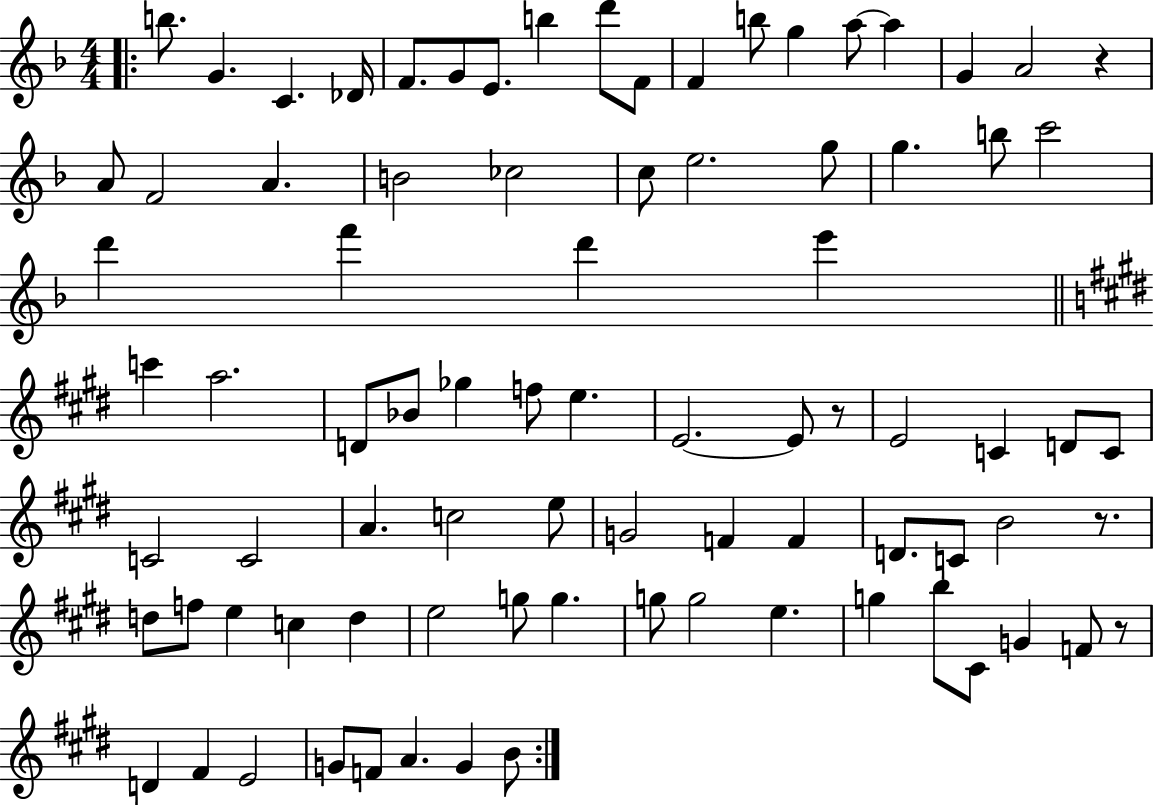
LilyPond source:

{
  \clef treble
  \numericTimeSignature
  \time 4/4
  \key f \major
  \repeat volta 2 { \bar ".|:" b''8. g'4. c'4. des'16 | f'8. g'8 e'8. b''4 d'''8 f'8 | f'4 b''8 g''4 a''8~ a''4 | g'4 a'2 r4 | \break a'8 f'2 a'4. | b'2 ces''2 | c''8 e''2. g''8 | g''4. b''8 c'''2 | \break d'''4 f'''4 d'''4 e'''4 | \bar "||" \break \key e \major c'''4 a''2. | d'8 bes'8 ges''4 f''8 e''4. | e'2.~ e'8 r8 | e'2 c'4 d'8 c'8 | \break c'2 c'2 | a'4. c''2 e''8 | g'2 f'4 f'4 | d'8. c'8 b'2 r8. | \break d''8 f''8 e''4 c''4 d''4 | e''2 g''8 g''4. | g''8 g''2 e''4. | g''4 b''8 cis'8 g'4 f'8 r8 | \break d'4 fis'4 e'2 | g'8 f'8 a'4. g'4 b'8 | }
}